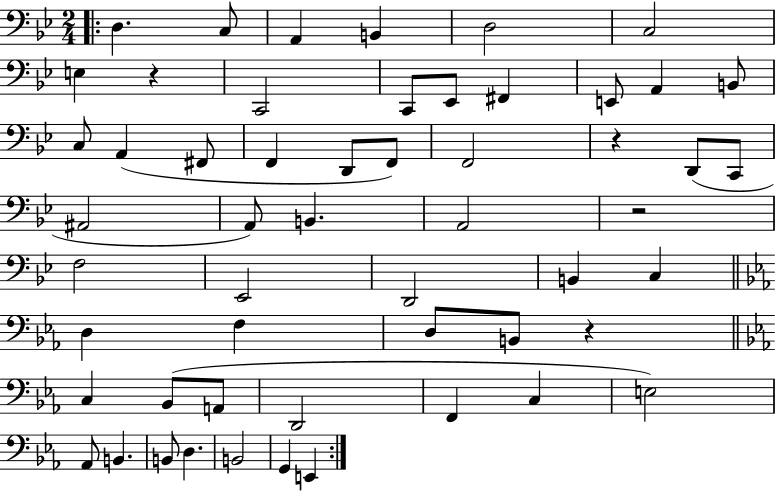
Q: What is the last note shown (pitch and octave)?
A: E2